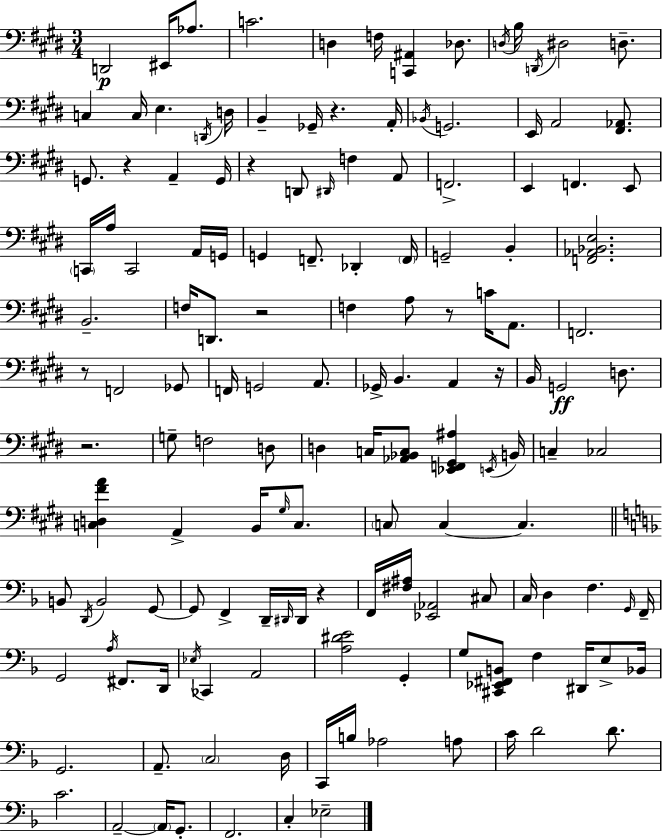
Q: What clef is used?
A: bass